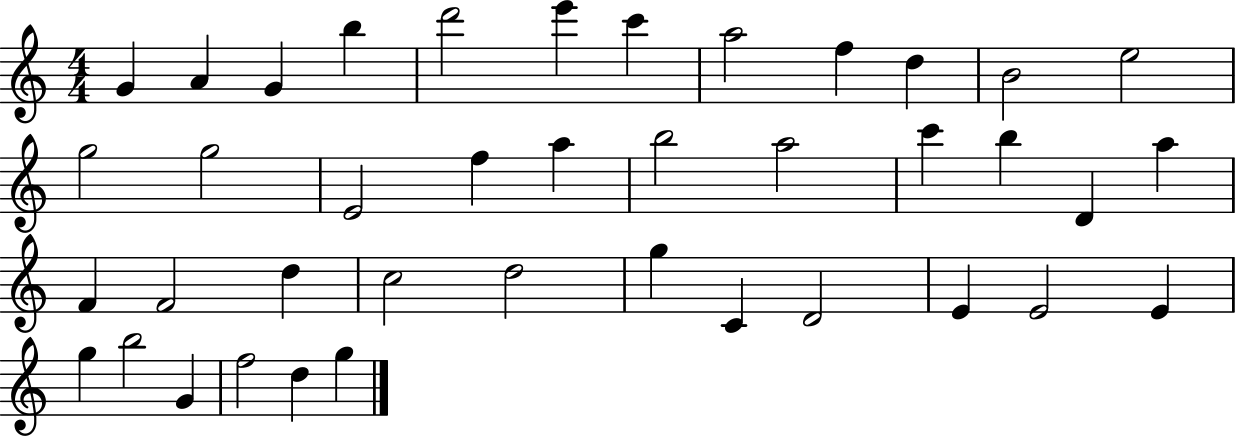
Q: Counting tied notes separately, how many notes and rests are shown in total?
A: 40